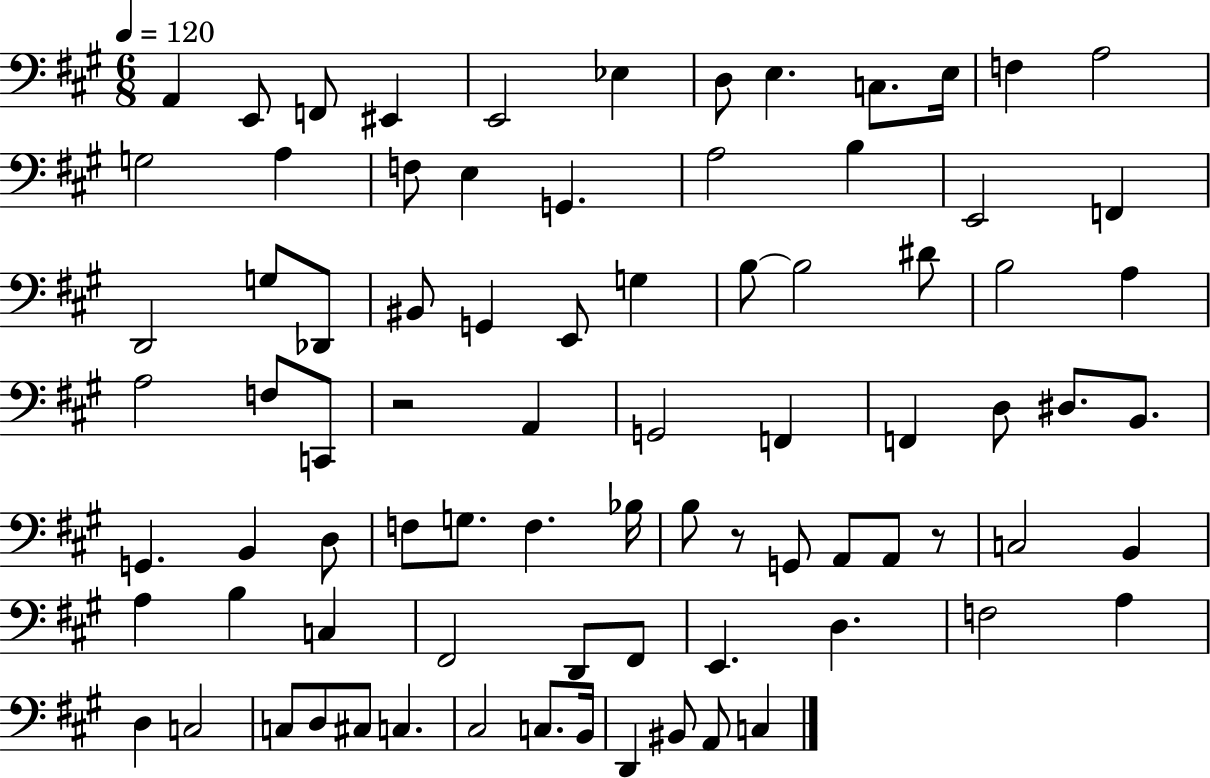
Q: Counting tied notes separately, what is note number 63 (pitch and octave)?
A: E2